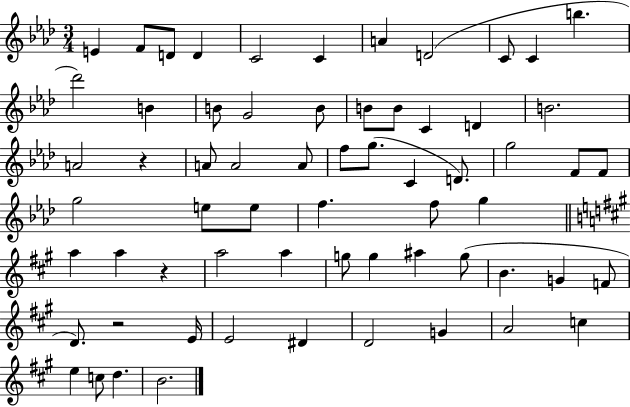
{
  \clef treble
  \numericTimeSignature
  \time 3/4
  \key aes \major
  e'4 f'8 d'8 d'4 | c'2 c'4 | a'4 d'2( | c'8 c'4 b''4. | \break des'''2) b'4 | b'8 g'2 b'8 | b'8 b'8 c'4 d'4 | b'2. | \break a'2 r4 | a'8 a'2 a'8 | f''8 g''8.( c'4 d'8.) | g''2 f'8 f'8 | \break g''2 e''8 e''8 | f''4. f''8 g''4 | \bar "||" \break \key a \major a''4 a''4 r4 | a''2 a''4 | g''8 g''4 ais''4 g''8( | b'4. g'4 f'8 | \break d'8.) r2 e'16 | e'2 dis'4 | d'2 g'4 | a'2 c''4 | \break e''4 c''8 d''4. | b'2. | \bar "|."
}